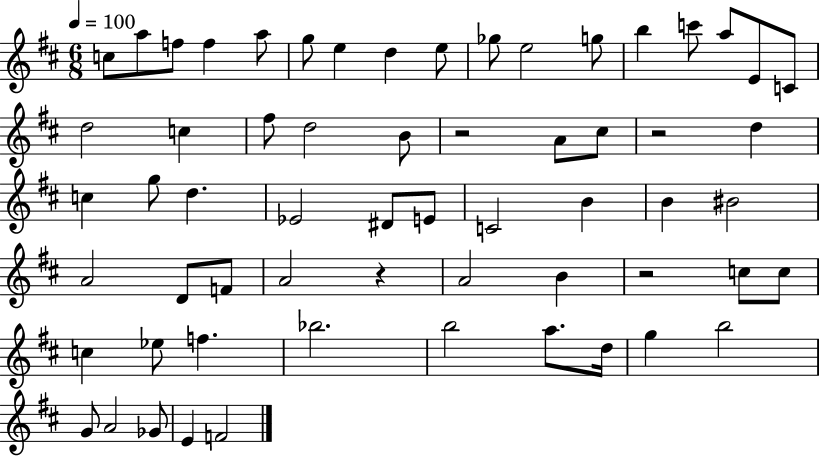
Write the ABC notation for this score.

X:1
T:
M:6/8
L:1/8
Q:1/4=100
K:D
=c a =f =f2 a | g e2 d2 e | _g e4 =g | b2 =c' a E =C |
d4 =c2 | f d4 B | z4 A c | z4 d2 |
=c2 g d3 | _E4 ^D =E | =C4 B2 | B2 ^B4 |
A4 D =F | A4 z2 | A4 B2 | z4 =c =c |
=c2 _e =f3 | _b6 | b4 a3/2 d/2 | g2 b4 |
G A4 _G | E2 =F4 |]